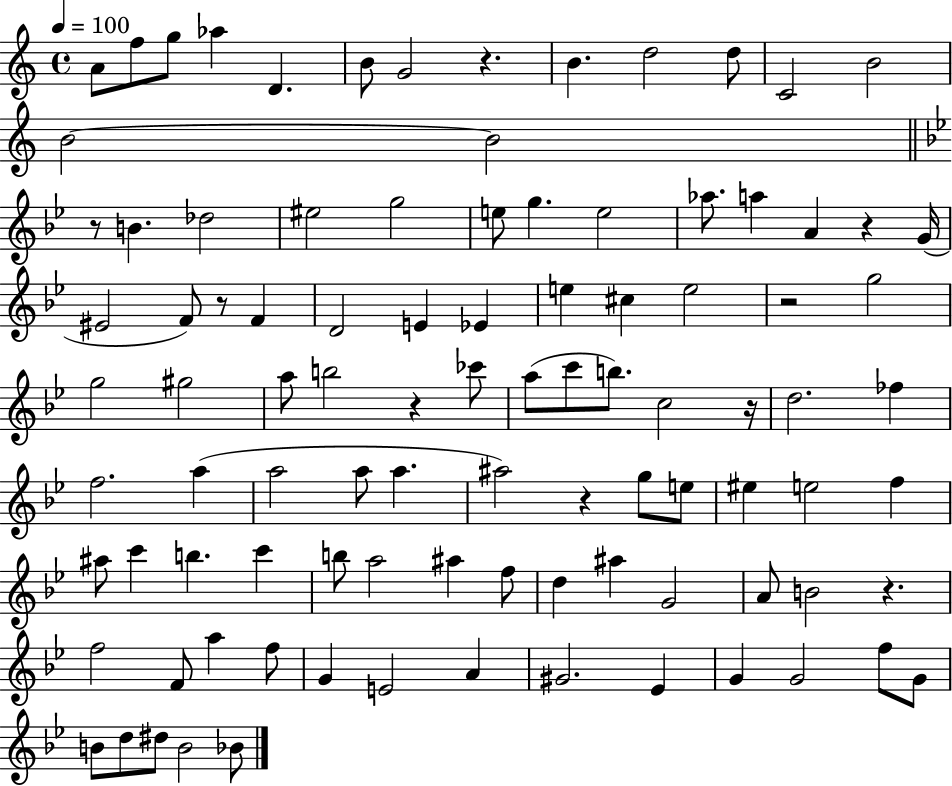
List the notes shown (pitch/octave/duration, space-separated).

A4/e F5/e G5/e Ab5/q D4/q. B4/e G4/h R/q. B4/q. D5/h D5/e C4/h B4/h B4/h B4/h R/e B4/q. Db5/h E#5/h G5/h E5/e G5/q. E5/h Ab5/e. A5/q A4/q R/q G4/s E#4/h F4/e R/e F4/q D4/h E4/q Eb4/q E5/q C#5/q E5/h R/h G5/h G5/h G#5/h A5/e B5/h R/q Cb6/e A5/e C6/e B5/e. C5/h R/s D5/h. Fb5/q F5/h. A5/q A5/h A5/e A5/q. A#5/h R/q G5/e E5/e E#5/q E5/h F5/q A#5/e C6/q B5/q. C6/q B5/e A5/h A#5/q F5/e D5/q A#5/q G4/h A4/e B4/h R/q. F5/h F4/e A5/q F5/e G4/q E4/h A4/q G#4/h. Eb4/q G4/q G4/h F5/e G4/e B4/e D5/e D#5/e B4/h Bb4/e